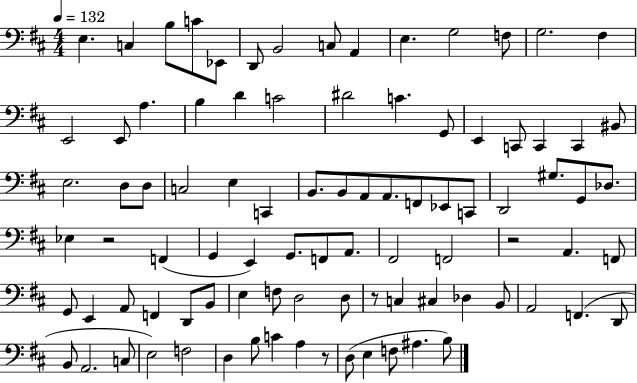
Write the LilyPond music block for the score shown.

{
  \clef bass
  \numericTimeSignature
  \time 4/4
  \key d \major
  \tempo 4 = 132
  e4. c4 b8 c'8 ees,8 | d,8 b,2 c8 a,4 | e4. g2 f8 | g2. fis4 | \break e,2 e,8 a4. | b4 d'4 c'2 | dis'2 c'4. g,8 | e,4 c,8 c,4 c,4 bis,8 | \break e2. d8 d8 | c2 e4 c,4 | b,8. b,8 a,8 a,8. f,8 ees,8 c,8 | d,2 gis8. g,8 des8. | \break ees4 r2 f,4( | g,4 e,4) g,8. f,8 a,8. | fis,2 f,2 | r2 a,4. f,8 | \break g,8 e,4 a,8 f,4 d,8 b,8 | e4 f8 d2 d8 | r8 c4 cis4 des4 b,8 | a,2 f,4.( d,8 | \break b,8 a,2. c8 | e2) f2 | d4 b8 c'4 a4 r8 | d8( e4 f8 ais4. b8) | \break \bar "|."
}